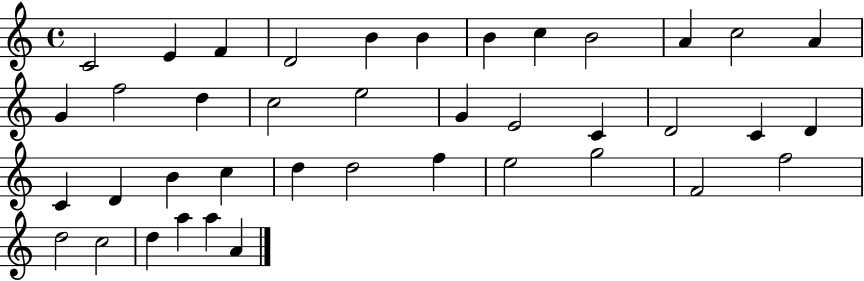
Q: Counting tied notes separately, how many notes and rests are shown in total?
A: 40